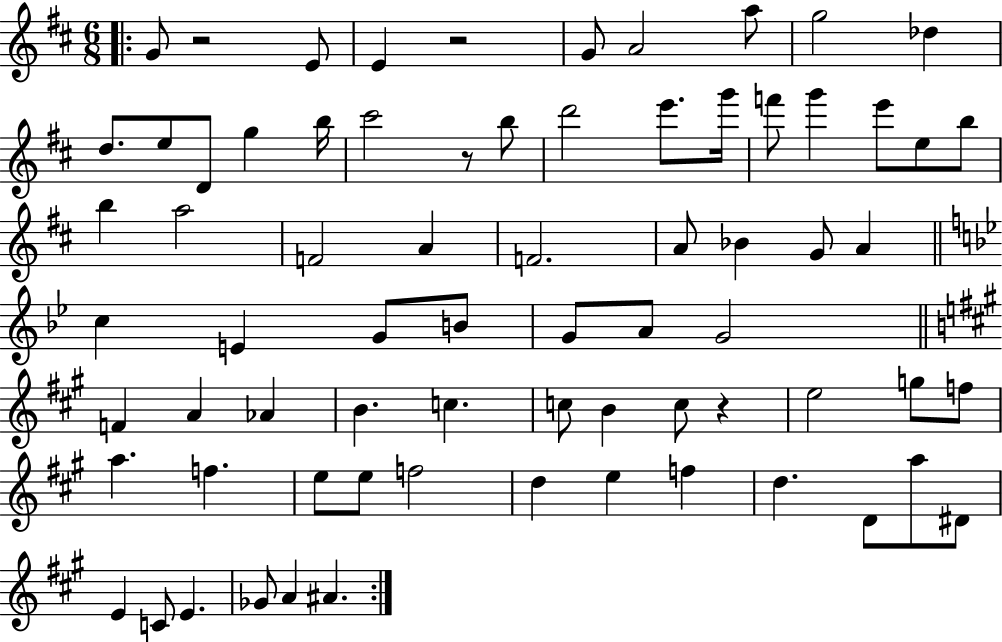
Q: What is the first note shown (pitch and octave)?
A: G4